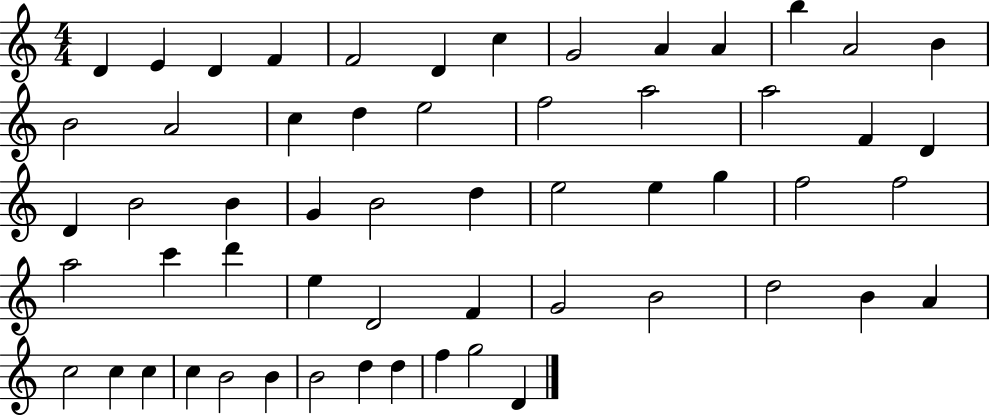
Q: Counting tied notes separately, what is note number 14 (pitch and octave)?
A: B4